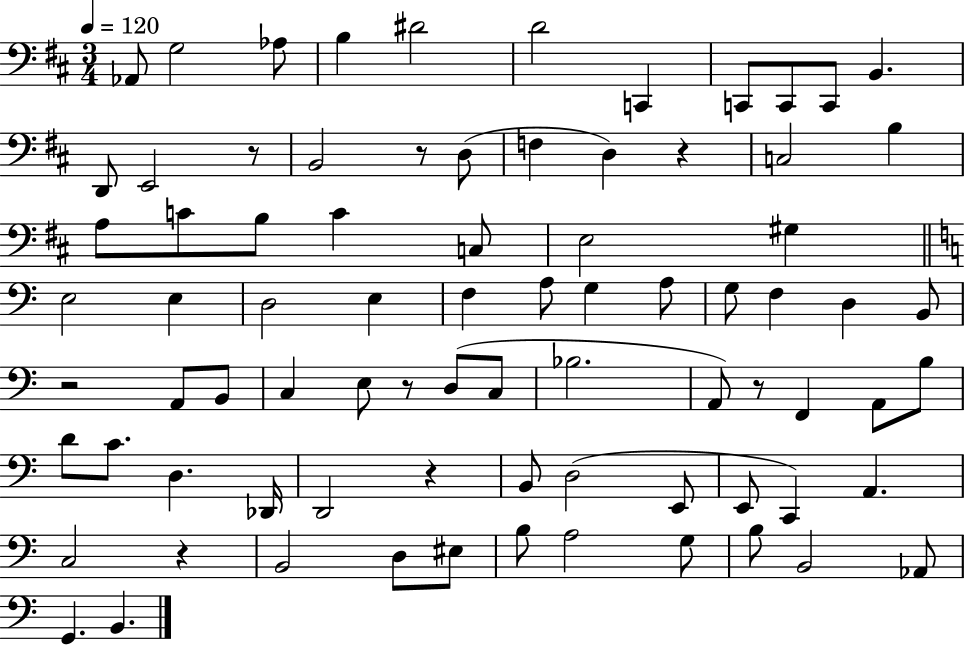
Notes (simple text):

Ab2/e G3/h Ab3/e B3/q D#4/h D4/h C2/q C2/e C2/e C2/e B2/q. D2/e E2/h R/e B2/h R/e D3/e F3/q D3/q R/q C3/h B3/q A3/e C4/e B3/e C4/q C3/e E3/h G#3/q E3/h E3/q D3/h E3/q F3/q A3/e G3/q A3/e G3/e F3/q D3/q B2/e R/h A2/e B2/e C3/q E3/e R/e D3/e C3/e Bb3/h. A2/e R/e F2/q A2/e B3/e D4/e C4/e. D3/q. Db2/s D2/h R/q B2/e D3/h E2/e E2/e C2/q A2/q. C3/h R/q B2/h D3/e E#3/e B3/e A3/h G3/e B3/e B2/h Ab2/e G2/q. B2/q.